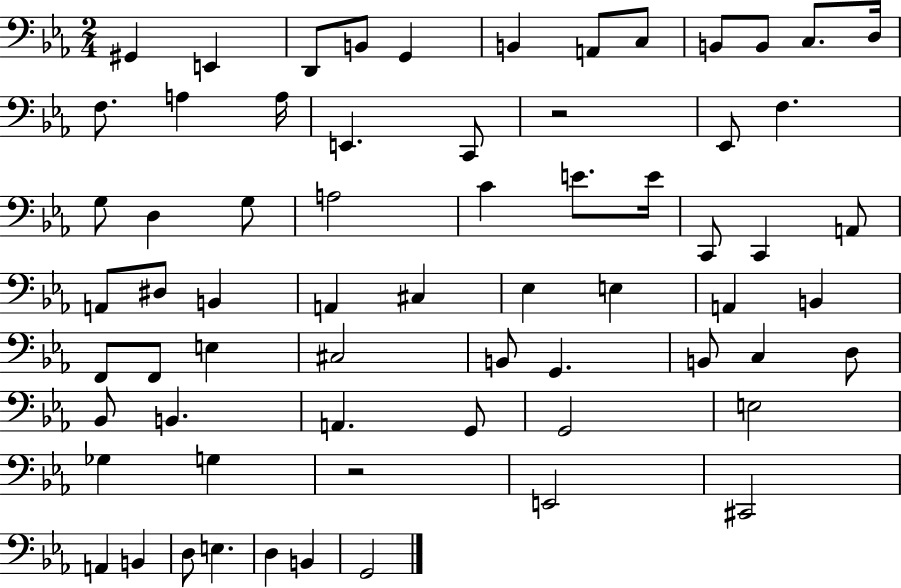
{
  \clef bass
  \numericTimeSignature
  \time 2/4
  \key ees \major
  gis,4 e,4 | d,8 b,8 g,4 | b,4 a,8 c8 | b,8 b,8 c8. d16 | \break f8. a4 a16 | e,4. c,8 | r2 | ees,8 f4. | \break g8 d4 g8 | a2 | c'4 e'8. e'16 | c,8 c,4 a,8 | \break a,8 dis8 b,4 | a,4 cis4 | ees4 e4 | a,4 b,4 | \break f,8 f,8 e4 | cis2 | b,8 g,4. | b,8 c4 d8 | \break bes,8 b,4. | a,4. g,8 | g,2 | e2 | \break ges4 g4 | r2 | e,2 | cis,2 | \break a,4 b,4 | d8 e4. | d4 b,4 | g,2 | \break \bar "|."
}